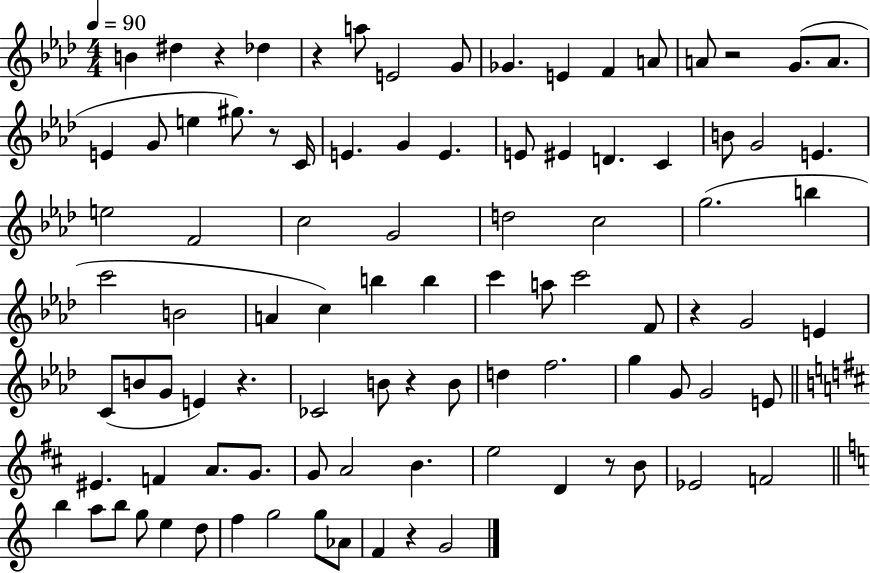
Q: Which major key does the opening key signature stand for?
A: Ab major